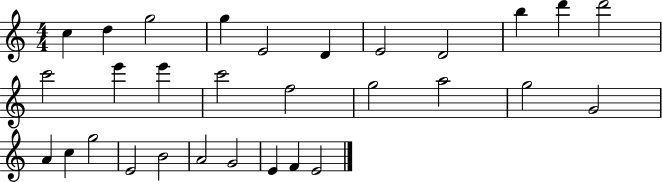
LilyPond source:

{
  \clef treble
  \numericTimeSignature
  \time 4/4
  \key c \major
  c''4 d''4 g''2 | g''4 e'2 d'4 | e'2 d'2 | b''4 d'''4 d'''2 | \break c'''2 e'''4 e'''4 | c'''2 f''2 | g''2 a''2 | g''2 g'2 | \break a'4 c''4 g''2 | e'2 b'2 | a'2 g'2 | e'4 f'4 e'2 | \break \bar "|."
}